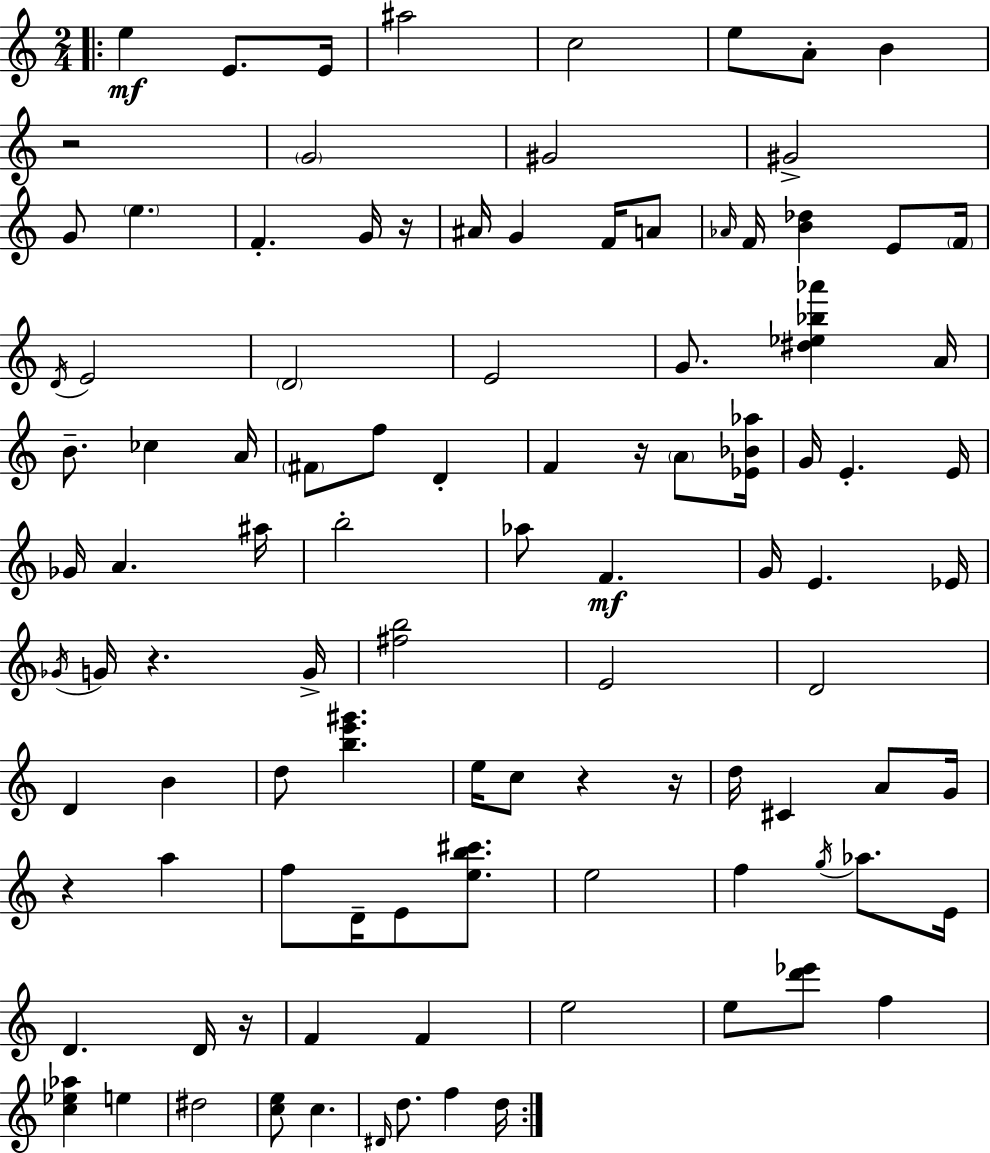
{
  \clef treble
  \numericTimeSignature
  \time 2/4
  \key a \minor
  \repeat volta 2 { \bar ".|:" e''4\mf e'8. e'16 | ais''2 | c''2 | e''8 a'8-. b'4 | \break r2 | \parenthesize g'2 | gis'2 | gis'2-> | \break g'8 \parenthesize e''4. | f'4.-. g'16 r16 | ais'16 g'4 f'16 a'8 | \grace { aes'16 } f'16 <b' des''>4 e'8 \parenthesize f'16 | \break \acciaccatura { d'16 } e'2 | \parenthesize d'2 | e'2 | g'8. <dis'' ees'' bes'' aes'''>4 a'16 | \break b'8.-- ces''4 a'16 | \parenthesize fis'8 f''8 d'4-. | f'4 r16 \parenthesize a'8 <ees' bes' aes''>16 | g'16 e'4.-. e'16 | \break ges'16 a'4. ais''16 | b''2-. | aes''8 f'4.\mf | g'16 e'4. ees'16 | \break \acciaccatura { ges'16 } g'16 r4. g'16-> | <fis'' b''>2 | e'2 | d'2 | \break d'4 b'4 | d''8 <b'' e''' gis'''>4. | e''16 c''8 r4 r16 | d''16 cis'4 a'8 g'16 | \break r4 a''4 | f''8 d'16-- e'8 <e'' b'' cis'''>8. | e''2 | f''4 \acciaccatura { g''16 } aes''8. e'16 | \break d'4. d'16 r16 | f'4 f'4 | e''2 | e''8 <d''' ees'''>8 f''4 | \break <c'' ees'' aes''>4 e''4 | dis''2 | <c'' e''>8 c''4. | \grace { dis'16 } d''8. f''4 d''16 | \break }
}